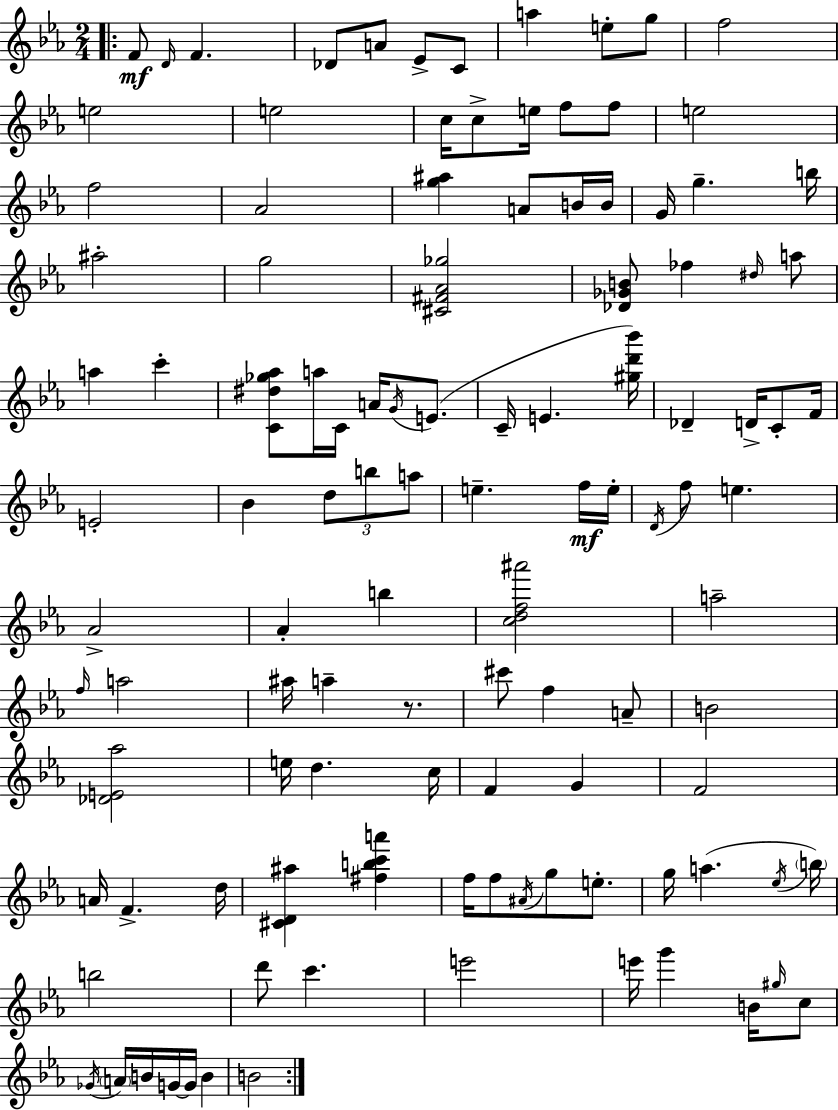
X:1
T:
M:2/4
L:1/8
K:Cm
|: !mf!F {D/2} F3 | _D =A !accent!E C | =a2 .=e g | f4 |
=e4 | =e4 | c/2 !accent!c =e/2 f f | =e4 |
f4 | A4 | [g^a]2 =A =B/2 =B/2 | G/2 !tenuto!g3 =b/2 |
.^a4 | g4 | [^C^FA_g]4 | [_D_G=B] _f2 {^d/2} =a |
=a2 .c'2 | [C^d_ga] =a/2 C/2 =A/2 {/=G/2} (=E3/2 | !tenuto!C/2 =E3 [^gd'b']/2) | !tenuto!_D2 !accent!=D/2 .C F/2 |
.=E4 | B2 (3d =b =a | !tenuto!=e3 !mf!f/2 .=e/2 | {/D/2} f =e3 |
!accent!A4 | .A2 =b2 | [cdf^a']4 | !tenuto!=a4 |
{f/2} =a4 | ^a/2 !tenuto!=a2 z3/2 | ^c' f2 !tenuto!=A | =B4 |
[_D=Ea]4 | =e/2 d3 c/2 | F2 G2 | F4 |
=A/2 !accent!F3 d/2 | [^CD^a]2 [^f=b=c'=a']2 | f/2 f {/^A/2} g .=e3/2 | g/2 (=a3 {/e/2} =b/2) |
=b4 | d' c'3 | =e'4 | =e'/2 g'2 =B/2 {^g/2} c |
{/_G/2} =A/2 =B/2 =G/2- =G/2 =B2 | =B4 :|